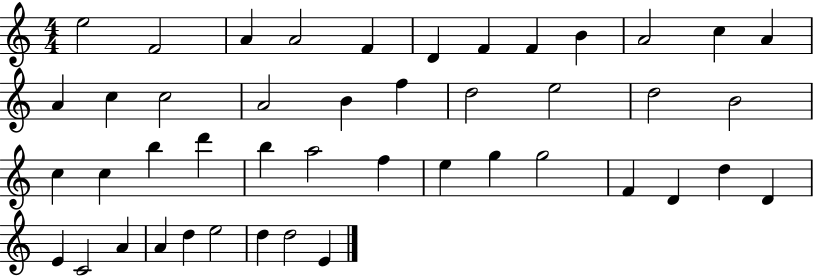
X:1
T:
M:4/4
L:1/8
K:C
e4 F4 | A2 A4 F2 | D2 F2 F2 B2 | A4 c2 A2 |
A2 c2 c4 | A4 B2 f2 | d4 e4 | d4 B4 |
c2 c2 b2 d'2 | b2 a4 f2 | e2 g2 g4 | F2 D2 d2 D2 |
E2 C4 A2 | A2 d2 e4 | d2 d4 E2 |]